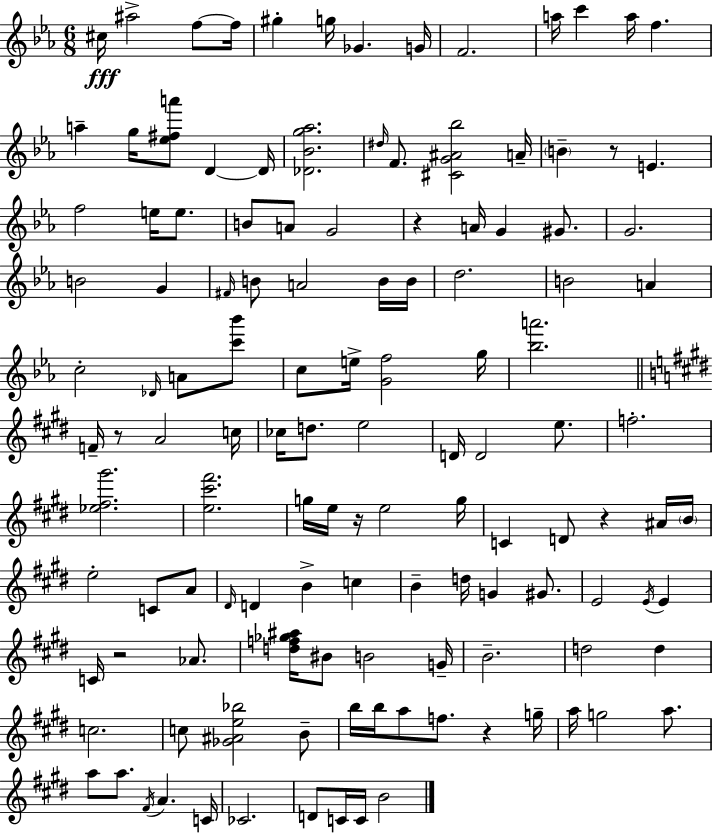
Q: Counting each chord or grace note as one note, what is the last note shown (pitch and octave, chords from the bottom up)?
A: B4